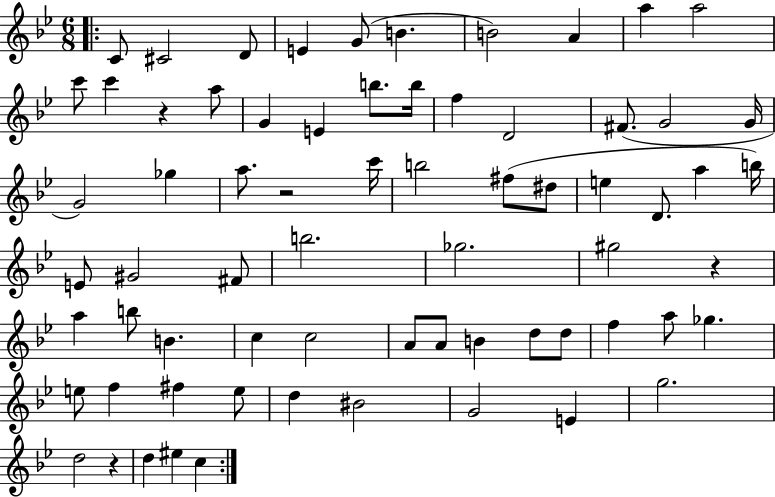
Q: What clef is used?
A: treble